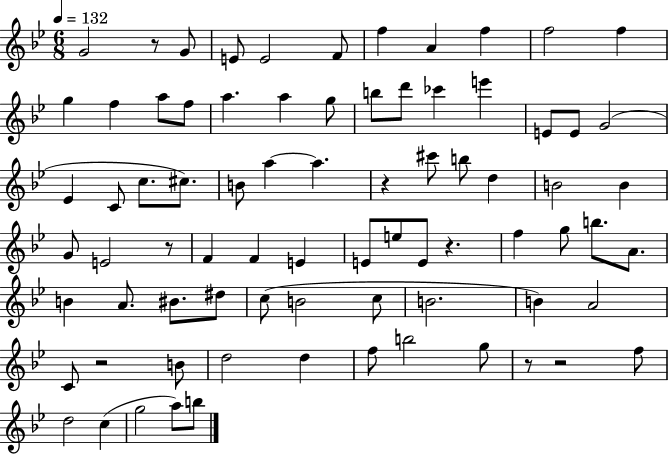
G4/h R/e G4/e E4/e E4/h F4/e F5/q A4/q F5/q F5/h F5/q G5/q F5/q A5/e F5/e A5/q. A5/q G5/e B5/e D6/e Cb6/q E6/q E4/e E4/e G4/h Eb4/q C4/e C5/e. C#5/e. B4/e A5/q A5/q. R/q C#6/e B5/e D5/q B4/h B4/q G4/e E4/h R/e F4/q F4/q E4/q E4/e E5/e E4/e R/q. F5/q G5/e B5/e. A4/e. B4/q A4/e. B#4/e. D#5/e C5/e B4/h C5/e B4/h. B4/q A4/h C4/e R/h B4/e D5/h D5/q F5/e B5/h G5/e R/e R/h F5/e D5/h C5/q G5/h A5/e B5/e